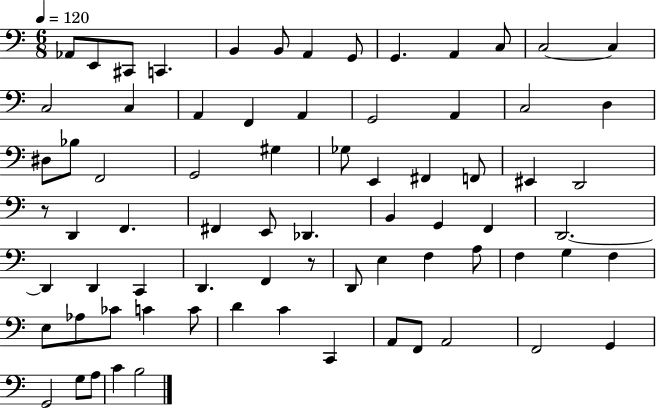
{
  \clef bass
  \numericTimeSignature
  \time 6/8
  \key c \major
  \tempo 4 = 120
  aes,8 e,8 cis,8 c,4. | b,4 b,8 a,4 g,8 | g,4. a,4 c8 | c2~ c4 | \break c2 c4 | a,4 f,4 a,4 | g,2 a,4 | c2 d4 | \break dis8 bes8 f,2 | g,2 gis4 | ges8 e,4 fis,4 f,8 | eis,4 d,2 | \break r8 d,4 f,4. | fis,4 e,8 des,4. | b,4 g,4 f,4 | d,2.~ | \break d,4 d,4 c,4 | d,4. f,4 r8 | d,8 e4 f4 a8 | f4 g4 f4 | \break e8 aes8 ces'8 c'4 c'8 | d'4 c'4 c,4 | a,8 f,8 a,2 | f,2 g,4 | \break g,2 g8 a8 | c'4 b2 | \bar "|."
}